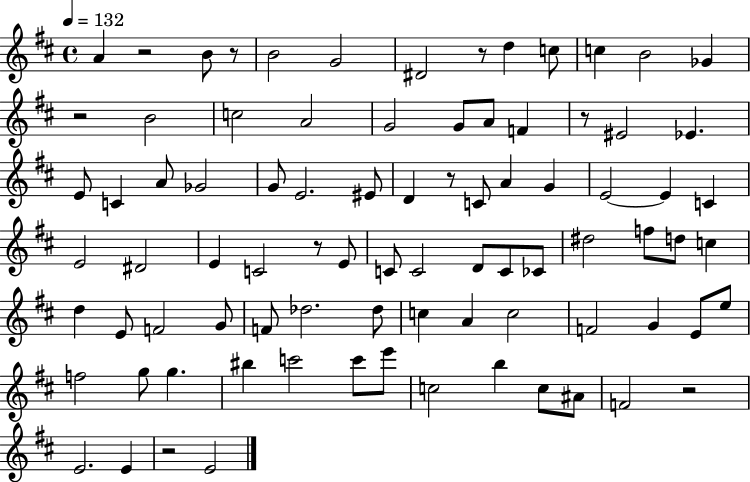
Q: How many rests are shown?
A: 9